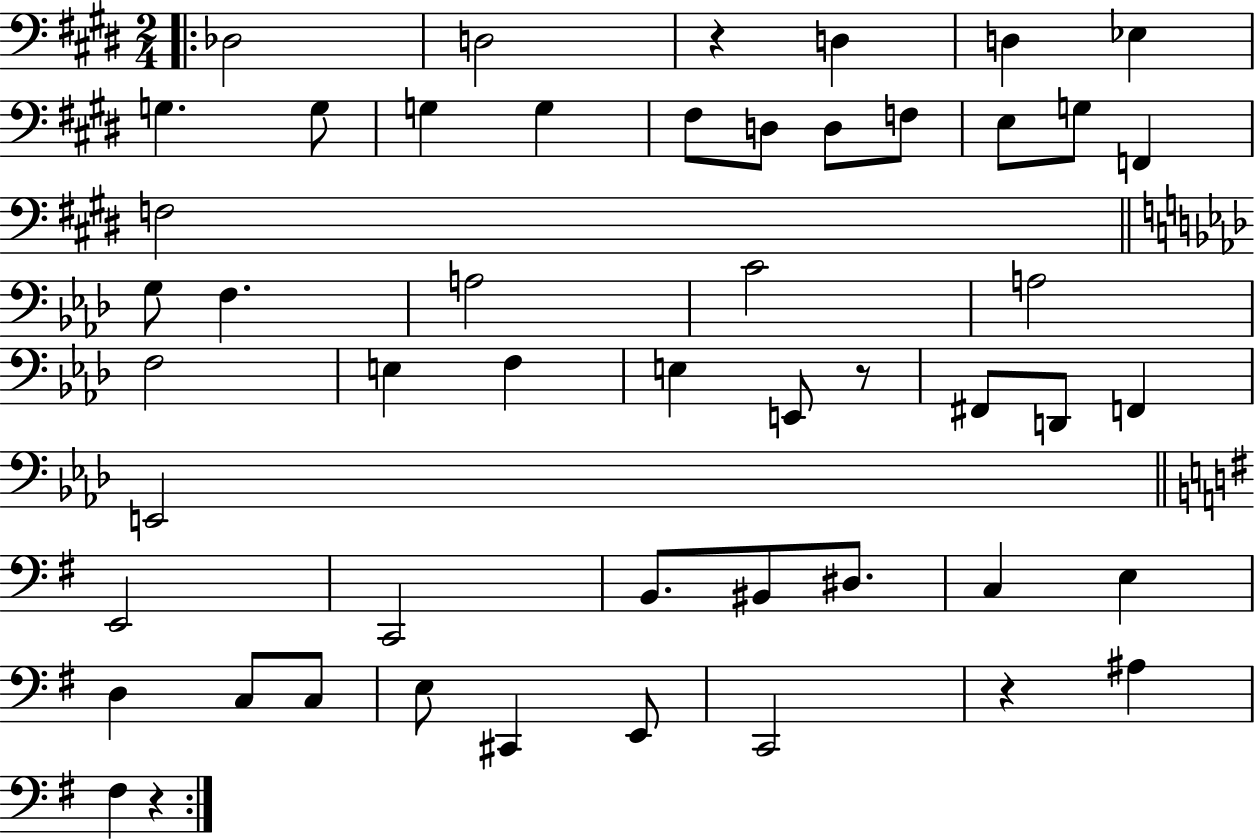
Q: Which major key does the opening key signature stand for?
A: E major